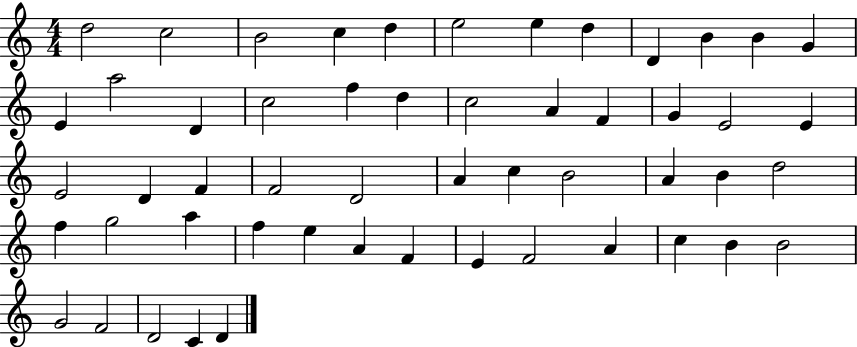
{
  \clef treble
  \numericTimeSignature
  \time 4/4
  \key c \major
  d''2 c''2 | b'2 c''4 d''4 | e''2 e''4 d''4 | d'4 b'4 b'4 g'4 | \break e'4 a''2 d'4 | c''2 f''4 d''4 | c''2 a'4 f'4 | g'4 e'2 e'4 | \break e'2 d'4 f'4 | f'2 d'2 | a'4 c''4 b'2 | a'4 b'4 d''2 | \break f''4 g''2 a''4 | f''4 e''4 a'4 f'4 | e'4 f'2 a'4 | c''4 b'4 b'2 | \break g'2 f'2 | d'2 c'4 d'4 | \bar "|."
}